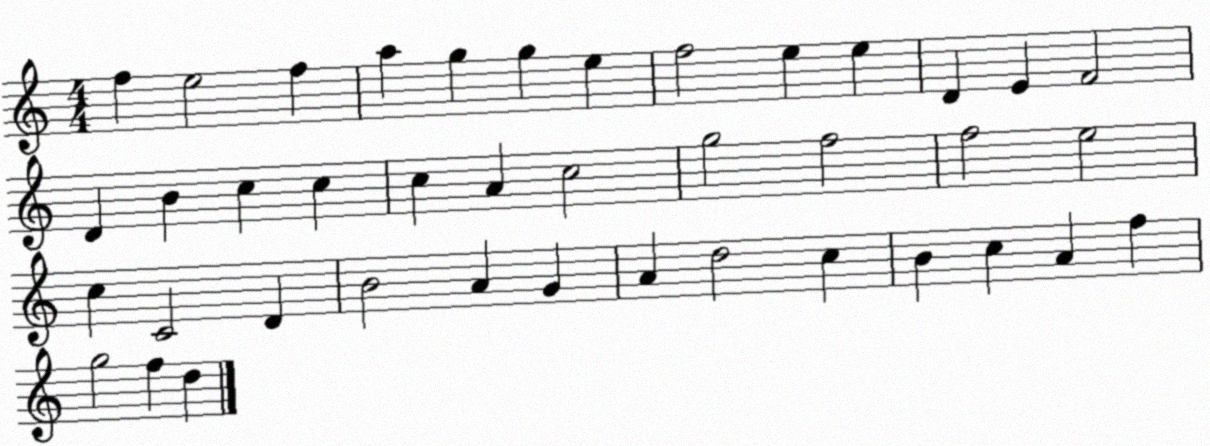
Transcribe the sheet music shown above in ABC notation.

X:1
T:
M:4/4
L:1/8
K:C
f2 e4 f2 | a2 g2 g2 e2 | f4 e2 e2 | D2 E2 F4 |
D2 B2 c2 c2 | c2 A2 c4 | g4 f4 | f4 e4 |
c2 C4 D2 | B4 A2 G2 | A2 d4 c2 | B2 c2 A2 f2 |
g4 f2 d2 |]